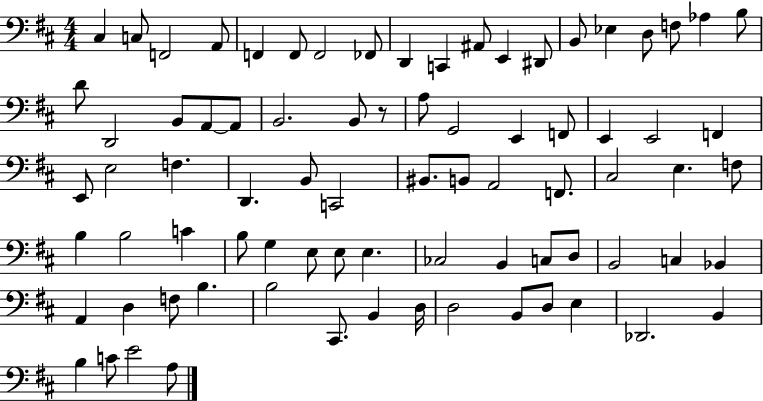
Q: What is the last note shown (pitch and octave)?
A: A3